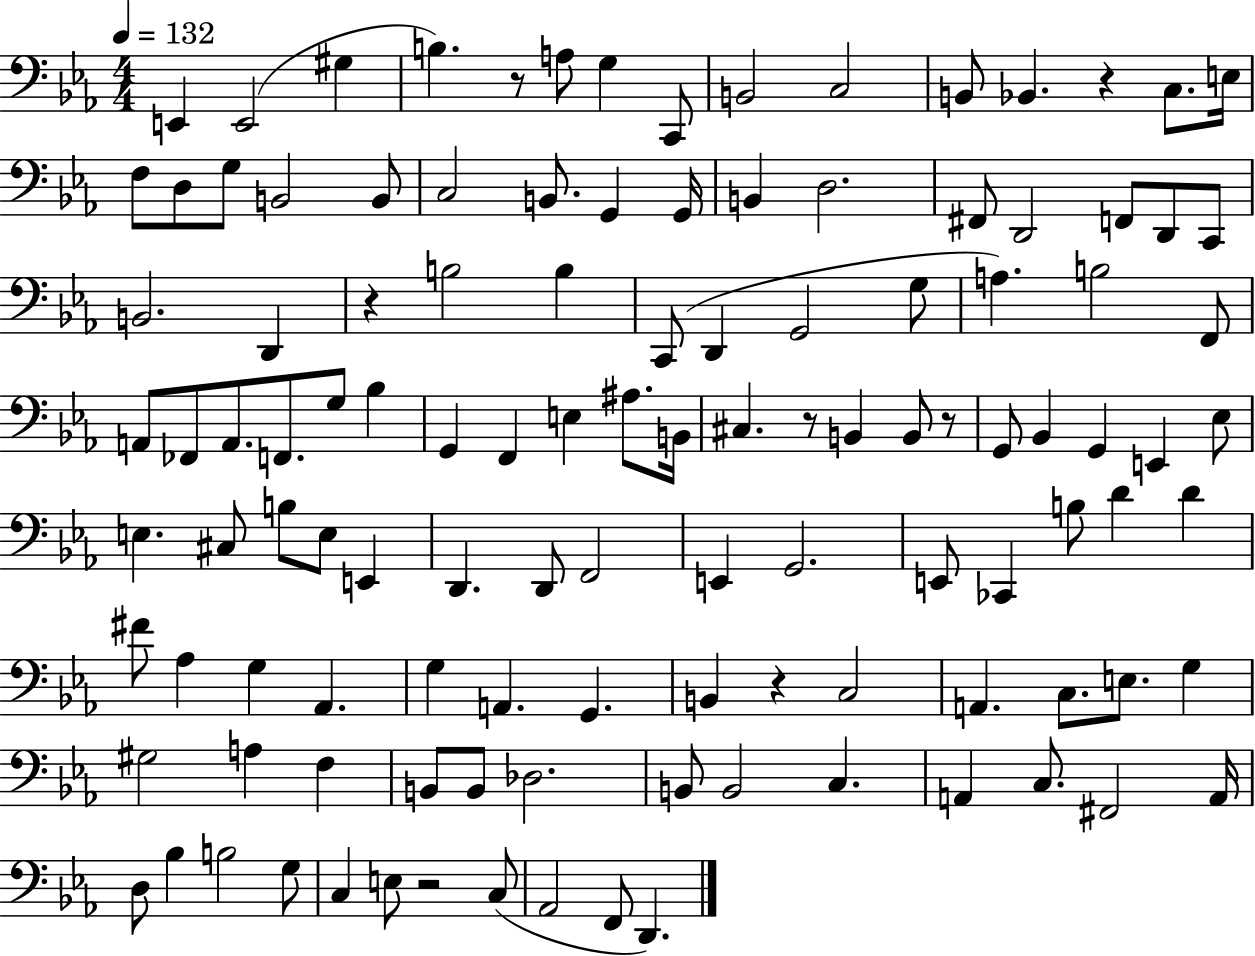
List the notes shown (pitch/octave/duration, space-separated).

E2/q E2/h G#3/q B3/q. R/e A3/e G3/q C2/e B2/h C3/h B2/e Bb2/q. R/q C3/e. E3/s F3/e D3/e G3/e B2/h B2/e C3/h B2/e. G2/q G2/s B2/q D3/h. F#2/e D2/h F2/e D2/e C2/e B2/h. D2/q R/q B3/h B3/q C2/e D2/q G2/h G3/e A3/q. B3/h F2/e A2/e Fb2/e A2/e. F2/e. G3/e Bb3/q G2/q F2/q E3/q A#3/e. B2/s C#3/q. R/e B2/q B2/e R/e G2/e Bb2/q G2/q E2/q Eb3/e E3/q. C#3/e B3/e E3/e E2/q D2/q. D2/e F2/h E2/q G2/h. E2/e Cb2/q B3/e D4/q D4/q F#4/e Ab3/q G3/q Ab2/q. G3/q A2/q. G2/q. B2/q R/q C3/h A2/q. C3/e. E3/e. G3/q G#3/h A3/q F3/q B2/e B2/e Db3/h. B2/e B2/h C3/q. A2/q C3/e. F#2/h A2/s D3/e Bb3/q B3/h G3/e C3/q E3/e R/h C3/e Ab2/h F2/e D2/q.